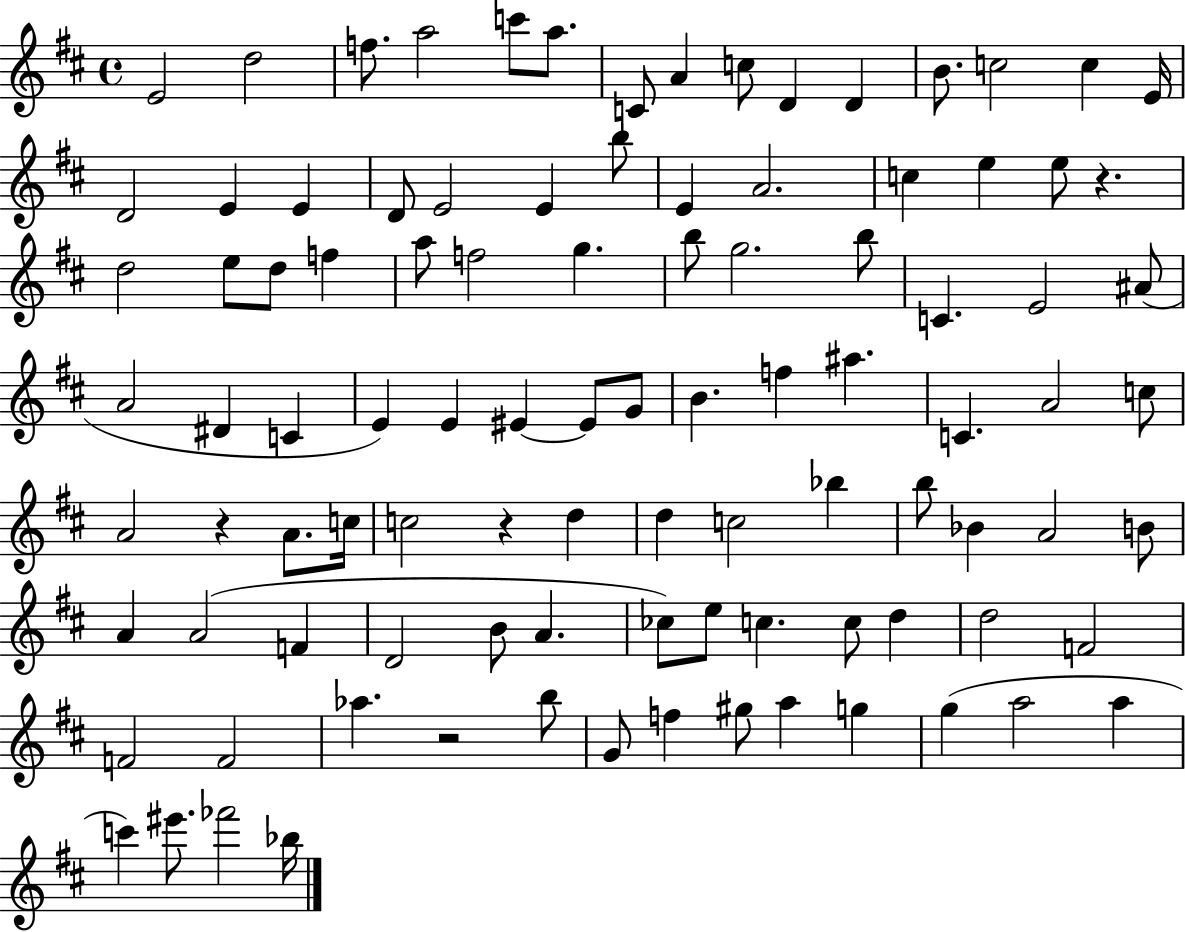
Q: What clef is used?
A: treble